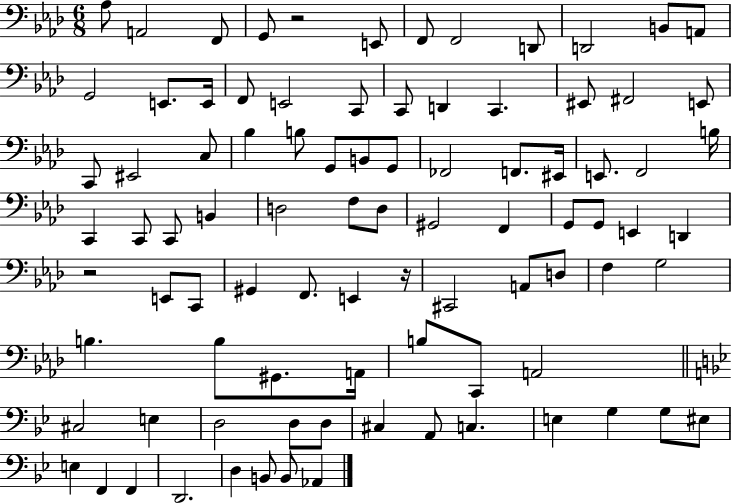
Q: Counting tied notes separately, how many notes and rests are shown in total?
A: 90